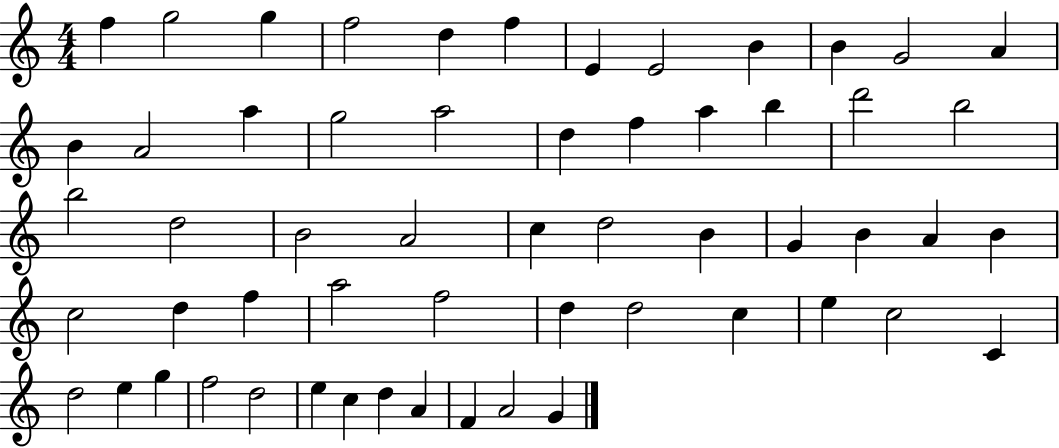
X:1
T:
M:4/4
L:1/8
K:C
f2 g4 g2 | f4 d2 f2 | E2 E4 B2 | B2 G4 A2 |
B2 A4 a2 | g4 a4 | d2 f2 a2 b2 | d'4 b4 |
b4 d4 | B4 A4 | c2 d4 B2 | G2 B2 A2 B2 |
c4 d2 f2 | a4 f4 | d2 d4 c2 | e2 c4 C2 |
d4 e2 g2 | f4 d4 | e2 c2 d2 A2 | F2 A4 G2 |]